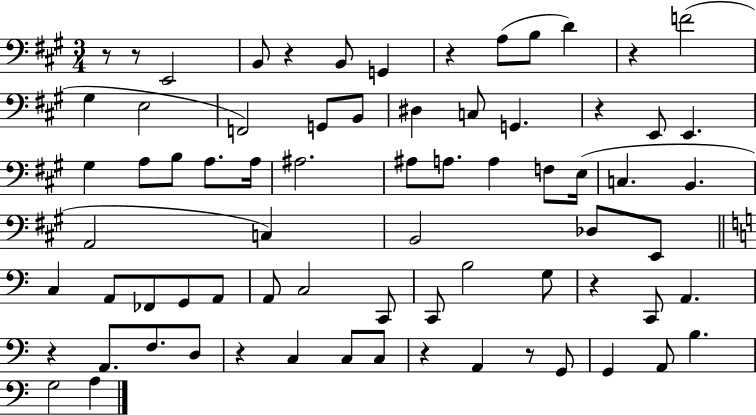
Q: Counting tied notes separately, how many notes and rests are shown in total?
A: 73